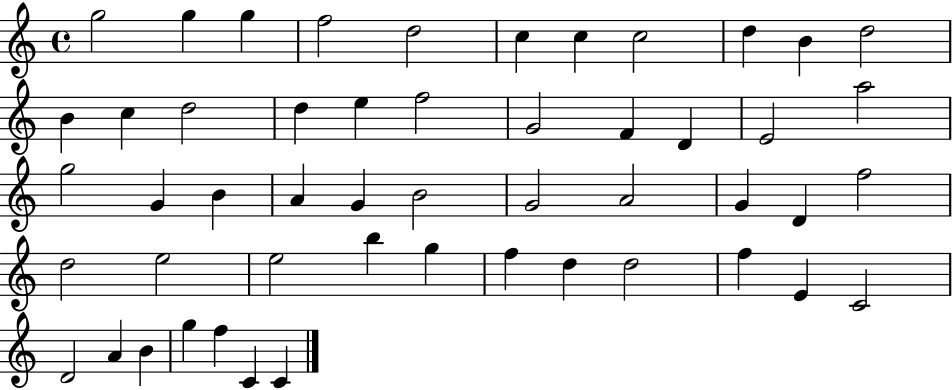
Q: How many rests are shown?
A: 0